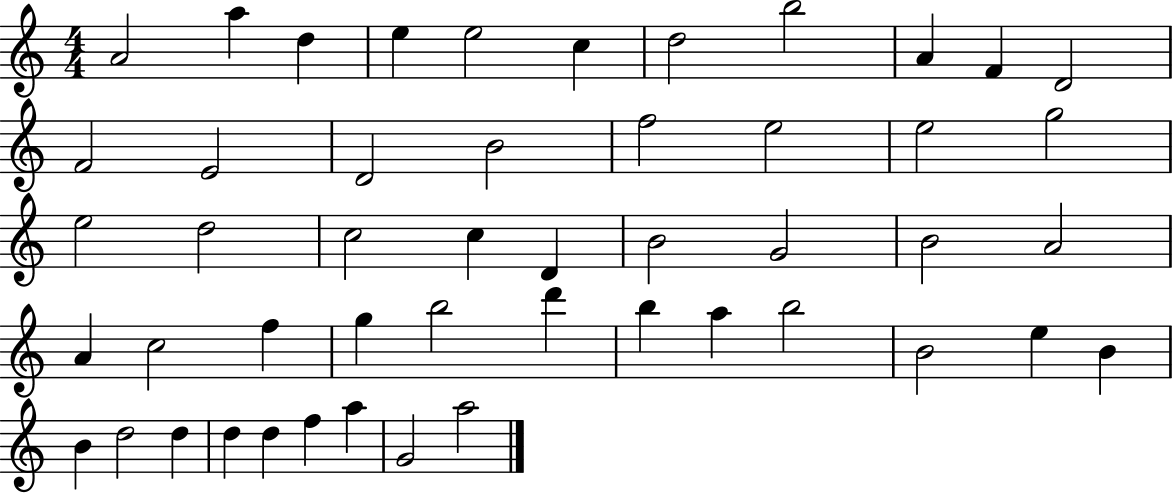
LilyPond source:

{
  \clef treble
  \numericTimeSignature
  \time 4/4
  \key c \major
  a'2 a''4 d''4 | e''4 e''2 c''4 | d''2 b''2 | a'4 f'4 d'2 | \break f'2 e'2 | d'2 b'2 | f''2 e''2 | e''2 g''2 | \break e''2 d''2 | c''2 c''4 d'4 | b'2 g'2 | b'2 a'2 | \break a'4 c''2 f''4 | g''4 b''2 d'''4 | b''4 a''4 b''2 | b'2 e''4 b'4 | \break b'4 d''2 d''4 | d''4 d''4 f''4 a''4 | g'2 a''2 | \bar "|."
}